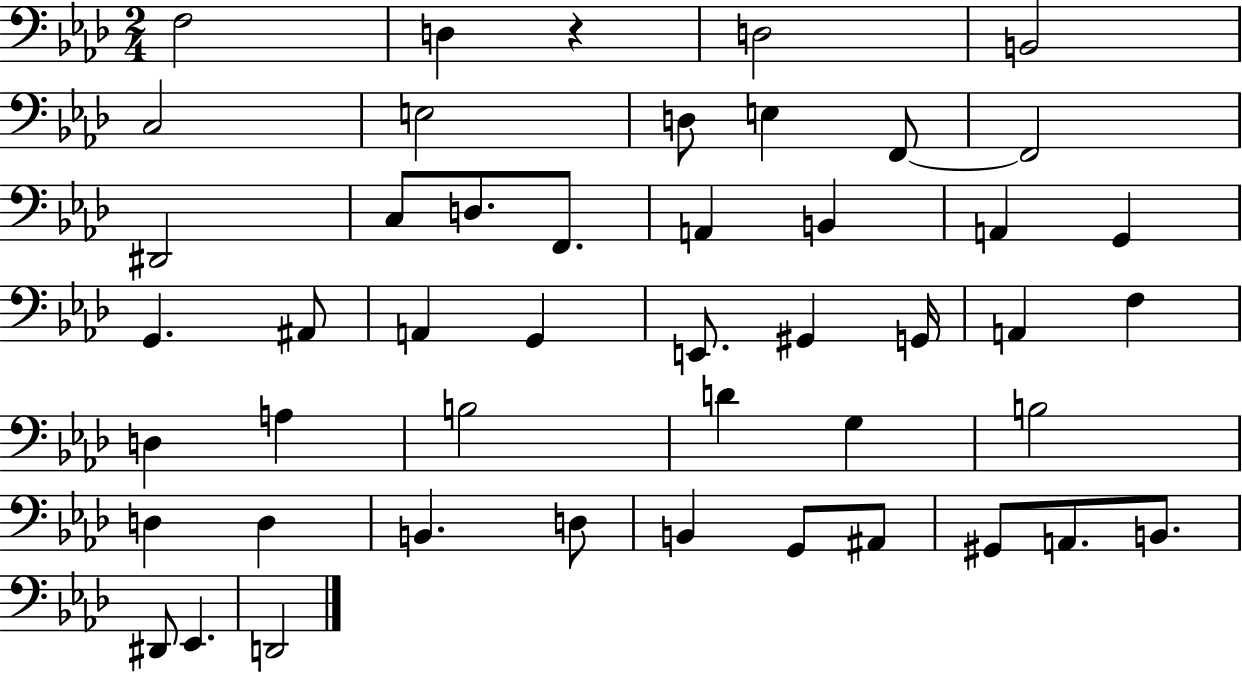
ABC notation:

X:1
T:
M:2/4
L:1/8
K:Ab clef=bass
F,4 | =D,2 z2 | =D,4 | =B,,4 |
C,4 | =E,4 | =D, =E,2 F,,- | F,,4 |
^D,,4 | C, =D,3/2 F,,3/2 | =A,,2 =B,,2 | =A,,2 G,,2 |
G,,3 ^A,, | =A,,2 G,,2 | =E,,3/2 ^G,,2 =G,,/2 | =A,,2 F,2 |
=D,2 =A,2 | =B,4 | =D2 G,2 | =B,4 |
=D,2 =D,2 | =B,,3 =D, | =B,,2 G,, ^A,, | ^G,, =A,,3/2 =B,,3/2 |
^D,, E,,3 | =D,,4 |]